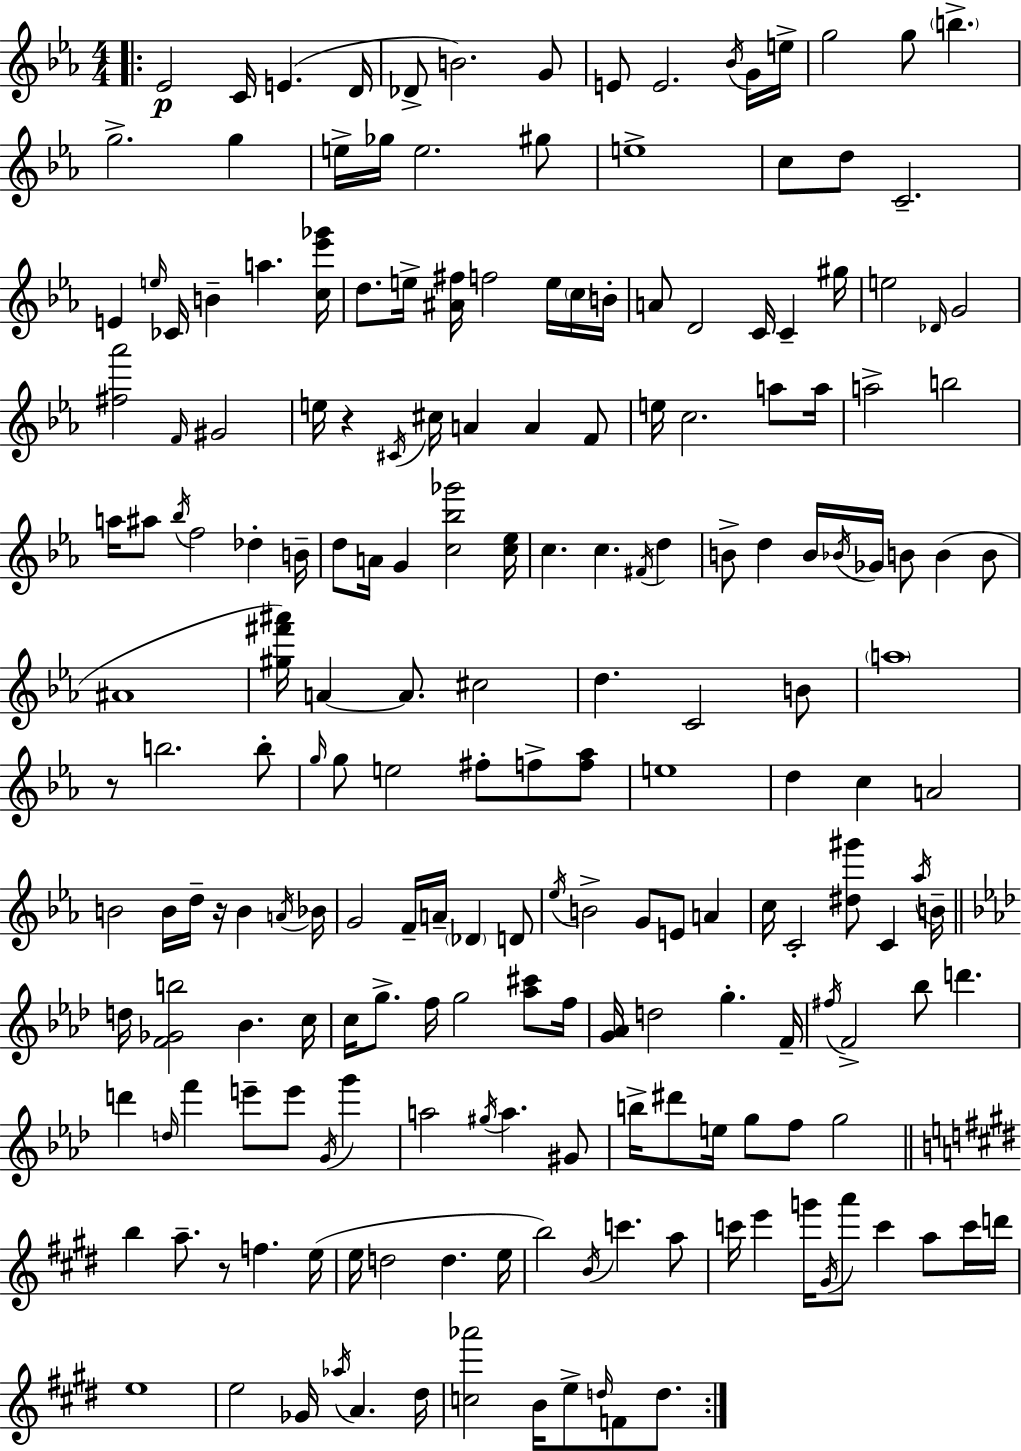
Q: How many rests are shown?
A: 4